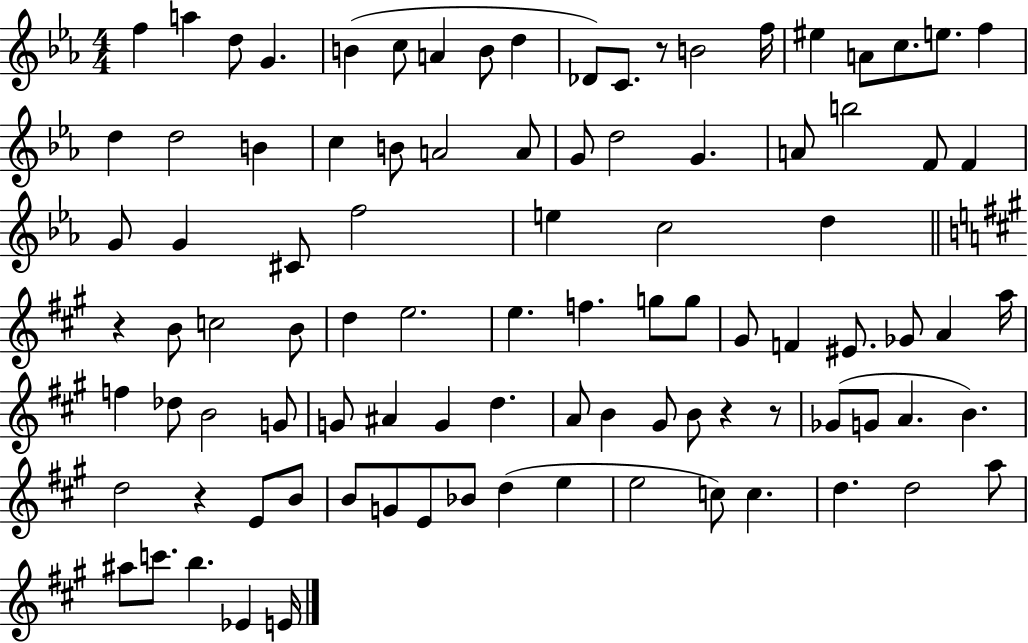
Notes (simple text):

F5/q A5/q D5/e G4/q. B4/q C5/e A4/q B4/e D5/q Db4/e C4/e. R/e B4/h F5/s E#5/q A4/e C5/e. E5/e. F5/q D5/q D5/h B4/q C5/q B4/e A4/h A4/e G4/e D5/h G4/q. A4/e B5/h F4/e F4/q G4/e G4/q C#4/e F5/h E5/q C5/h D5/q R/q B4/e C5/h B4/e D5/q E5/h. E5/q. F5/q. G5/e G5/e G#4/e F4/q E#4/e. Gb4/e A4/q A5/s F5/q Db5/e B4/h G4/e G4/e A#4/q G4/q D5/q. A4/e B4/q G#4/e B4/e R/q R/e Gb4/e G4/e A4/q. B4/q. D5/h R/q E4/e B4/e B4/e G4/e E4/e Bb4/e D5/q E5/q E5/h C5/e C5/q. D5/q. D5/h A5/e A#5/e C6/e. B5/q. Eb4/q E4/s